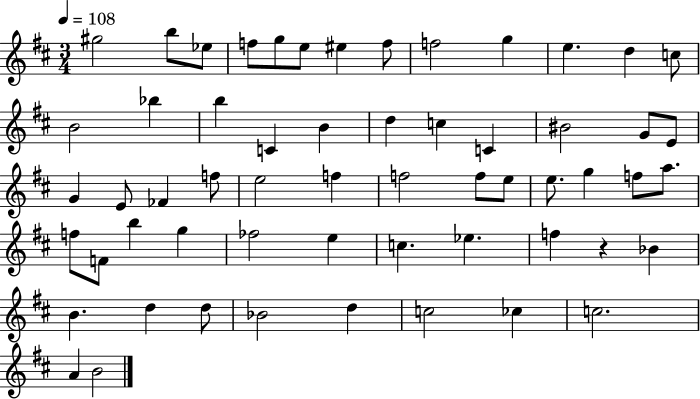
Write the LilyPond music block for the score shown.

{
  \clef treble
  \numericTimeSignature
  \time 3/4
  \key d \major
  \tempo 4 = 108
  gis''2 b''8 ees''8 | f''8 g''8 e''8 eis''4 f''8 | f''2 g''4 | e''4. d''4 c''8 | \break b'2 bes''4 | b''4 c'4 b'4 | d''4 c''4 c'4 | bis'2 g'8 e'8 | \break g'4 e'8 fes'4 f''8 | e''2 f''4 | f''2 f''8 e''8 | e''8. g''4 f''8 a''8. | \break f''8 f'8 b''4 g''4 | fes''2 e''4 | c''4. ees''4. | f''4 r4 bes'4 | \break b'4. d''4 d''8 | bes'2 d''4 | c''2 ces''4 | c''2. | \break a'4 b'2 | \bar "|."
}